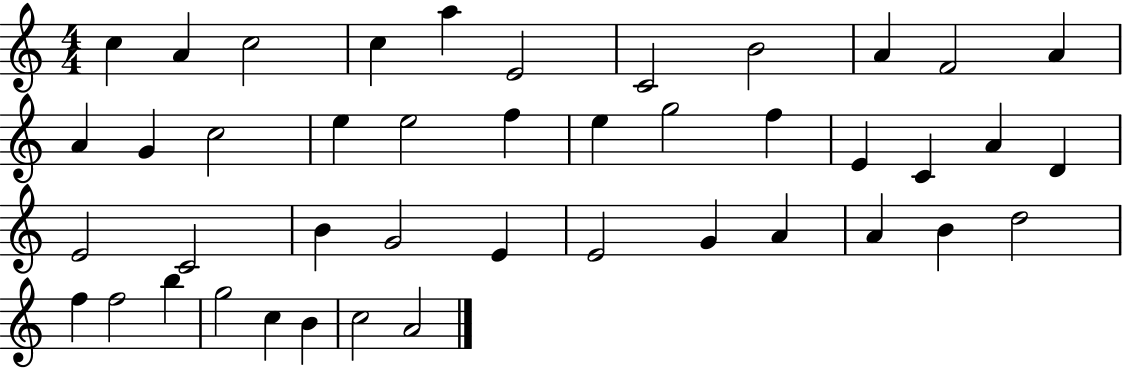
X:1
T:
M:4/4
L:1/8
K:C
c2 A2 c4 | c2 a2 E4 | C4 B4 | A2 F4 A2 |
A2 G2 c4 | e2 e4 f2 | e2 g4 f2 | E2 C2 A2 D2 |
E4 C4 | B2 G4 E2 | E4 G2 A2 | A2 B2 d4 |
f2 f4 b2 | g4 c2 B2 | c4 A4 |]